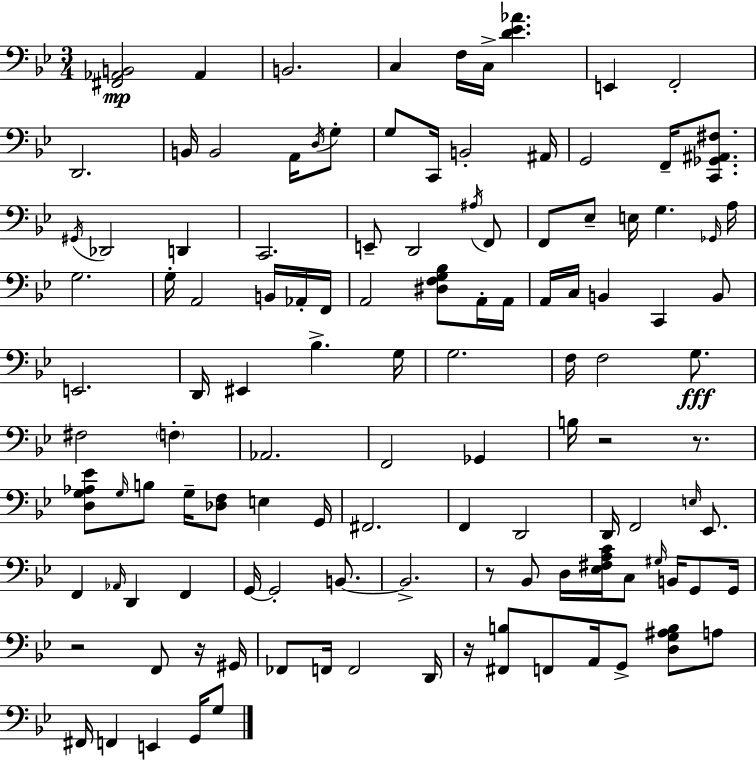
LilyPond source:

{
  \clef bass
  \numericTimeSignature
  \time 3/4
  \key g \minor
  <fis, aes, b,>2\mp aes,4 | b,2. | c4 f16 c16-> <d' ees' aes'>4. | e,4 f,2-. | \break d,2. | b,16 b,2 a,16 \acciaccatura { d16 } g8-. | g8 c,16 b,2-. ais,16 | g,2 f,16-- <c, ges, ais, fis>8. | \break \acciaccatura { gis,16 } des,2 d,4 | c,2. | e,8-- d,2 \acciaccatura { ais16 } f,8 | f,8 ees8-- e16 g4. \grace { ges,16 } a16 | \break g2. | g16-. a,2 b,16 aes,16-. f,16 | a,2 <dis f g bes>8 a,16-. a,16 | a,16 c16 b,4 c,4 b,8 | \break e,2. | d,16 eis,4 bes4.-> g16 | g2. | f16 f2 g8.\fff | \break fis2 \parenthesize f4-. | aes,2. | f,2 ges,4 | b16 r2 r8. | \break <d g aes ees'>8 \grace { g16 } b8 g16-- <des f>8 e4 g,16 | fis,2. | f,4 d,2 | d,16 f,2 \grace { e16 } ees,8. | \break f,4 \grace { aes,16 } d,4 f,4 | g,16~ g,2-. b,8.~ | b,2.-> | r8 bes,8 d16 <ees fis a c'>16 c8 \grace { gis16 } b,16 g,8 g,16 | \break r2 f,8 r16 gis,16 | fes,8 f,16 f,2 d,16 | r16 <fis, b>8 f,8 a,16 g,8-> <d g ais b>8 a8 | fis,16 f,4 e,4 g,16 g8 | \break \bar "|."
}